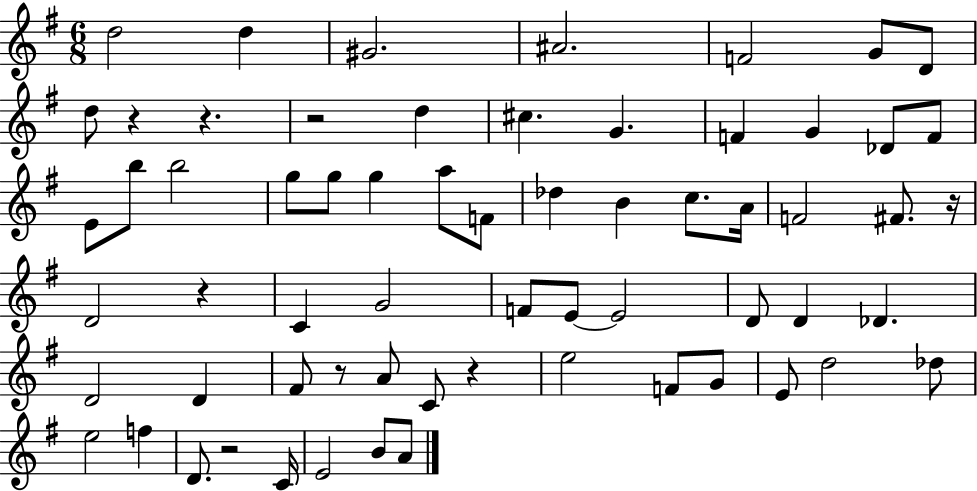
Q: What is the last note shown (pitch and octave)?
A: A4